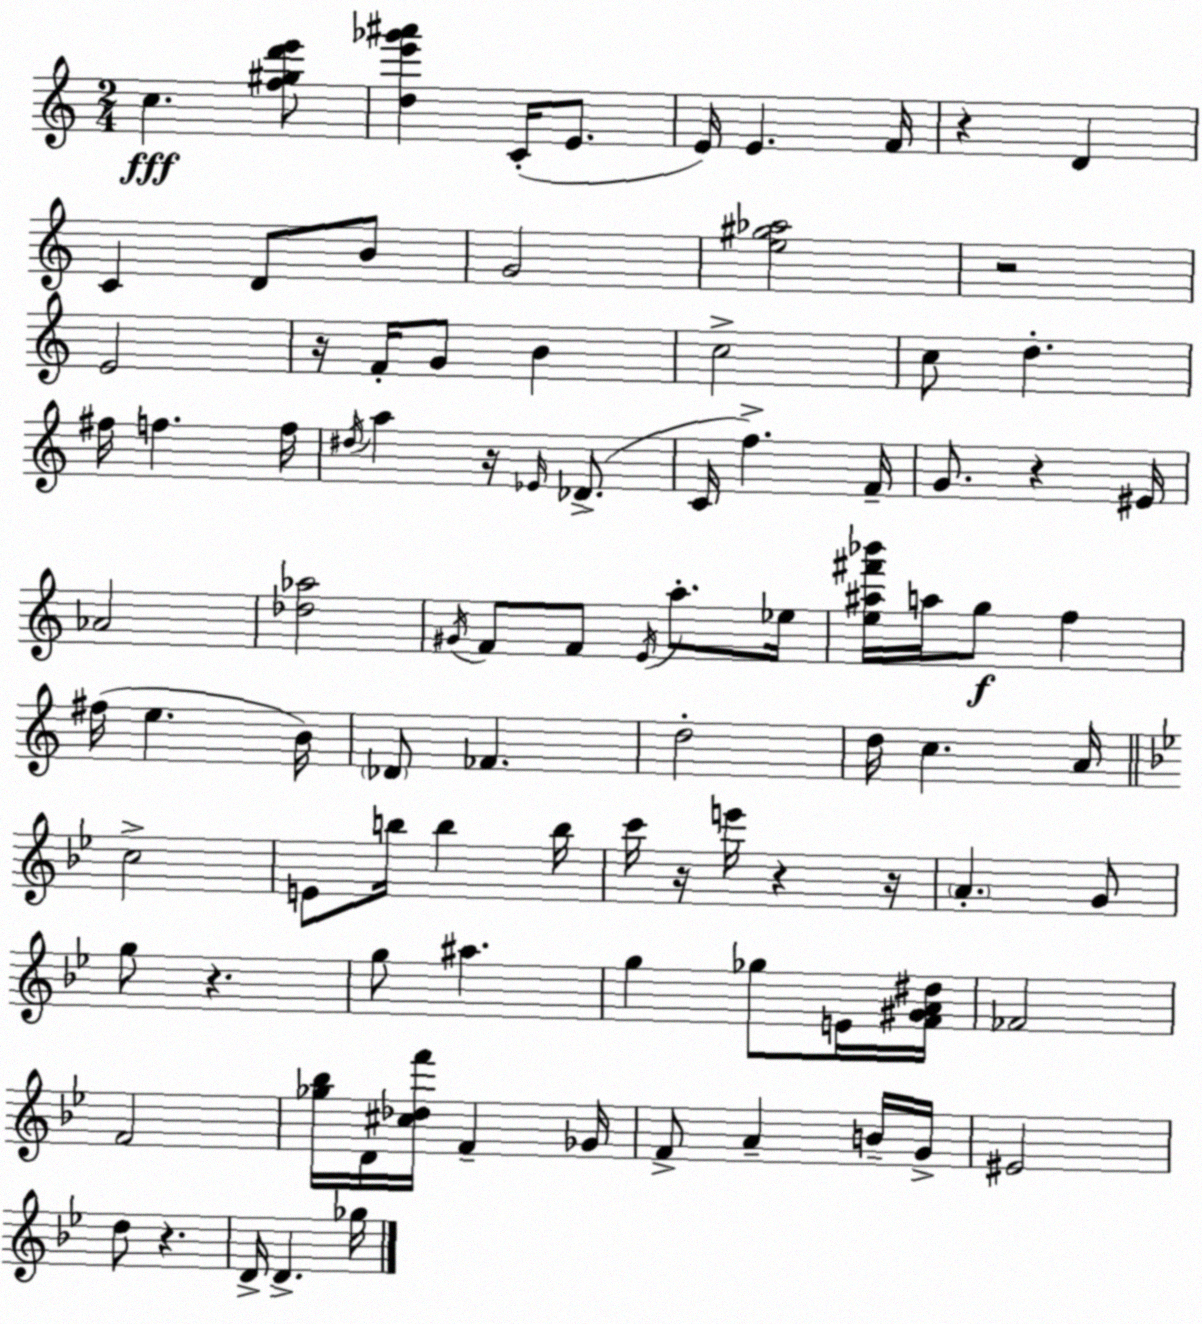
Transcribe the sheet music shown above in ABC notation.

X:1
T:
M:2/4
L:1/8
K:Am
!fff!c3 [f^gd'e'] | [de'_g'^a']2 (.C/2 E3/2 | E/2) E3 F/2 | z2 D2 |
C2 D B | G4 | [e^g_a]4 | z4 |
E4 | z/2 .F/2 G B2 | !accent!c4 | c .d3 |
^f/2 =f3 =f/2 | {/^d/2} a2 z/2 {_E/2} (!accent!_D3/2 | C/2 !accent!f3) !tenuto!F/2 | G3/2 z2 ^E/2 |
_A4 | [_d_a]4 | {/^G/2} F F {/E/2} .a3/2 _e/2 | [e^a^f'_b']/2 =a/2 !f!g =f2 |
(^f/2 e3 B/2) | _D _F3 | .d4 | d/2 c3 A/2 ||
K:Bb
!accent!c4 | =E =b/2 =b2 =b/2 | c'/2 z/2 =e'/2 z2 z/2 | .A3 G |
g z3 | g ^a3 | g2 _g =E/2 [F^GA^d]/2 | _F4 |
F4 | [_gb]/2 D/2 [^c_df']/2 !tenuto!F2 _G/2 | !accent!F !tenuto!A2 !tenuto!=B/2 !accent!G/2 | ^E4 |
d z3 | !accent!D/2 !accent!D3 _g/2 |]